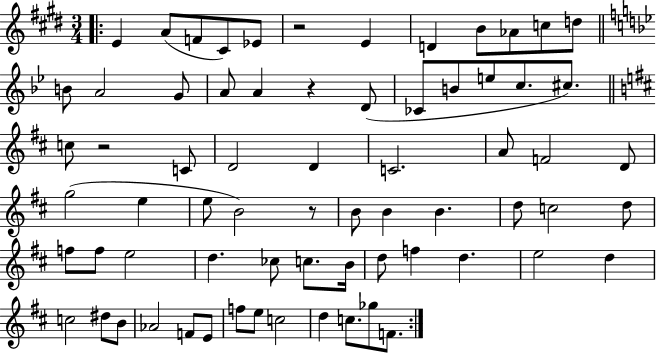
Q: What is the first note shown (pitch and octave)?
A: E4